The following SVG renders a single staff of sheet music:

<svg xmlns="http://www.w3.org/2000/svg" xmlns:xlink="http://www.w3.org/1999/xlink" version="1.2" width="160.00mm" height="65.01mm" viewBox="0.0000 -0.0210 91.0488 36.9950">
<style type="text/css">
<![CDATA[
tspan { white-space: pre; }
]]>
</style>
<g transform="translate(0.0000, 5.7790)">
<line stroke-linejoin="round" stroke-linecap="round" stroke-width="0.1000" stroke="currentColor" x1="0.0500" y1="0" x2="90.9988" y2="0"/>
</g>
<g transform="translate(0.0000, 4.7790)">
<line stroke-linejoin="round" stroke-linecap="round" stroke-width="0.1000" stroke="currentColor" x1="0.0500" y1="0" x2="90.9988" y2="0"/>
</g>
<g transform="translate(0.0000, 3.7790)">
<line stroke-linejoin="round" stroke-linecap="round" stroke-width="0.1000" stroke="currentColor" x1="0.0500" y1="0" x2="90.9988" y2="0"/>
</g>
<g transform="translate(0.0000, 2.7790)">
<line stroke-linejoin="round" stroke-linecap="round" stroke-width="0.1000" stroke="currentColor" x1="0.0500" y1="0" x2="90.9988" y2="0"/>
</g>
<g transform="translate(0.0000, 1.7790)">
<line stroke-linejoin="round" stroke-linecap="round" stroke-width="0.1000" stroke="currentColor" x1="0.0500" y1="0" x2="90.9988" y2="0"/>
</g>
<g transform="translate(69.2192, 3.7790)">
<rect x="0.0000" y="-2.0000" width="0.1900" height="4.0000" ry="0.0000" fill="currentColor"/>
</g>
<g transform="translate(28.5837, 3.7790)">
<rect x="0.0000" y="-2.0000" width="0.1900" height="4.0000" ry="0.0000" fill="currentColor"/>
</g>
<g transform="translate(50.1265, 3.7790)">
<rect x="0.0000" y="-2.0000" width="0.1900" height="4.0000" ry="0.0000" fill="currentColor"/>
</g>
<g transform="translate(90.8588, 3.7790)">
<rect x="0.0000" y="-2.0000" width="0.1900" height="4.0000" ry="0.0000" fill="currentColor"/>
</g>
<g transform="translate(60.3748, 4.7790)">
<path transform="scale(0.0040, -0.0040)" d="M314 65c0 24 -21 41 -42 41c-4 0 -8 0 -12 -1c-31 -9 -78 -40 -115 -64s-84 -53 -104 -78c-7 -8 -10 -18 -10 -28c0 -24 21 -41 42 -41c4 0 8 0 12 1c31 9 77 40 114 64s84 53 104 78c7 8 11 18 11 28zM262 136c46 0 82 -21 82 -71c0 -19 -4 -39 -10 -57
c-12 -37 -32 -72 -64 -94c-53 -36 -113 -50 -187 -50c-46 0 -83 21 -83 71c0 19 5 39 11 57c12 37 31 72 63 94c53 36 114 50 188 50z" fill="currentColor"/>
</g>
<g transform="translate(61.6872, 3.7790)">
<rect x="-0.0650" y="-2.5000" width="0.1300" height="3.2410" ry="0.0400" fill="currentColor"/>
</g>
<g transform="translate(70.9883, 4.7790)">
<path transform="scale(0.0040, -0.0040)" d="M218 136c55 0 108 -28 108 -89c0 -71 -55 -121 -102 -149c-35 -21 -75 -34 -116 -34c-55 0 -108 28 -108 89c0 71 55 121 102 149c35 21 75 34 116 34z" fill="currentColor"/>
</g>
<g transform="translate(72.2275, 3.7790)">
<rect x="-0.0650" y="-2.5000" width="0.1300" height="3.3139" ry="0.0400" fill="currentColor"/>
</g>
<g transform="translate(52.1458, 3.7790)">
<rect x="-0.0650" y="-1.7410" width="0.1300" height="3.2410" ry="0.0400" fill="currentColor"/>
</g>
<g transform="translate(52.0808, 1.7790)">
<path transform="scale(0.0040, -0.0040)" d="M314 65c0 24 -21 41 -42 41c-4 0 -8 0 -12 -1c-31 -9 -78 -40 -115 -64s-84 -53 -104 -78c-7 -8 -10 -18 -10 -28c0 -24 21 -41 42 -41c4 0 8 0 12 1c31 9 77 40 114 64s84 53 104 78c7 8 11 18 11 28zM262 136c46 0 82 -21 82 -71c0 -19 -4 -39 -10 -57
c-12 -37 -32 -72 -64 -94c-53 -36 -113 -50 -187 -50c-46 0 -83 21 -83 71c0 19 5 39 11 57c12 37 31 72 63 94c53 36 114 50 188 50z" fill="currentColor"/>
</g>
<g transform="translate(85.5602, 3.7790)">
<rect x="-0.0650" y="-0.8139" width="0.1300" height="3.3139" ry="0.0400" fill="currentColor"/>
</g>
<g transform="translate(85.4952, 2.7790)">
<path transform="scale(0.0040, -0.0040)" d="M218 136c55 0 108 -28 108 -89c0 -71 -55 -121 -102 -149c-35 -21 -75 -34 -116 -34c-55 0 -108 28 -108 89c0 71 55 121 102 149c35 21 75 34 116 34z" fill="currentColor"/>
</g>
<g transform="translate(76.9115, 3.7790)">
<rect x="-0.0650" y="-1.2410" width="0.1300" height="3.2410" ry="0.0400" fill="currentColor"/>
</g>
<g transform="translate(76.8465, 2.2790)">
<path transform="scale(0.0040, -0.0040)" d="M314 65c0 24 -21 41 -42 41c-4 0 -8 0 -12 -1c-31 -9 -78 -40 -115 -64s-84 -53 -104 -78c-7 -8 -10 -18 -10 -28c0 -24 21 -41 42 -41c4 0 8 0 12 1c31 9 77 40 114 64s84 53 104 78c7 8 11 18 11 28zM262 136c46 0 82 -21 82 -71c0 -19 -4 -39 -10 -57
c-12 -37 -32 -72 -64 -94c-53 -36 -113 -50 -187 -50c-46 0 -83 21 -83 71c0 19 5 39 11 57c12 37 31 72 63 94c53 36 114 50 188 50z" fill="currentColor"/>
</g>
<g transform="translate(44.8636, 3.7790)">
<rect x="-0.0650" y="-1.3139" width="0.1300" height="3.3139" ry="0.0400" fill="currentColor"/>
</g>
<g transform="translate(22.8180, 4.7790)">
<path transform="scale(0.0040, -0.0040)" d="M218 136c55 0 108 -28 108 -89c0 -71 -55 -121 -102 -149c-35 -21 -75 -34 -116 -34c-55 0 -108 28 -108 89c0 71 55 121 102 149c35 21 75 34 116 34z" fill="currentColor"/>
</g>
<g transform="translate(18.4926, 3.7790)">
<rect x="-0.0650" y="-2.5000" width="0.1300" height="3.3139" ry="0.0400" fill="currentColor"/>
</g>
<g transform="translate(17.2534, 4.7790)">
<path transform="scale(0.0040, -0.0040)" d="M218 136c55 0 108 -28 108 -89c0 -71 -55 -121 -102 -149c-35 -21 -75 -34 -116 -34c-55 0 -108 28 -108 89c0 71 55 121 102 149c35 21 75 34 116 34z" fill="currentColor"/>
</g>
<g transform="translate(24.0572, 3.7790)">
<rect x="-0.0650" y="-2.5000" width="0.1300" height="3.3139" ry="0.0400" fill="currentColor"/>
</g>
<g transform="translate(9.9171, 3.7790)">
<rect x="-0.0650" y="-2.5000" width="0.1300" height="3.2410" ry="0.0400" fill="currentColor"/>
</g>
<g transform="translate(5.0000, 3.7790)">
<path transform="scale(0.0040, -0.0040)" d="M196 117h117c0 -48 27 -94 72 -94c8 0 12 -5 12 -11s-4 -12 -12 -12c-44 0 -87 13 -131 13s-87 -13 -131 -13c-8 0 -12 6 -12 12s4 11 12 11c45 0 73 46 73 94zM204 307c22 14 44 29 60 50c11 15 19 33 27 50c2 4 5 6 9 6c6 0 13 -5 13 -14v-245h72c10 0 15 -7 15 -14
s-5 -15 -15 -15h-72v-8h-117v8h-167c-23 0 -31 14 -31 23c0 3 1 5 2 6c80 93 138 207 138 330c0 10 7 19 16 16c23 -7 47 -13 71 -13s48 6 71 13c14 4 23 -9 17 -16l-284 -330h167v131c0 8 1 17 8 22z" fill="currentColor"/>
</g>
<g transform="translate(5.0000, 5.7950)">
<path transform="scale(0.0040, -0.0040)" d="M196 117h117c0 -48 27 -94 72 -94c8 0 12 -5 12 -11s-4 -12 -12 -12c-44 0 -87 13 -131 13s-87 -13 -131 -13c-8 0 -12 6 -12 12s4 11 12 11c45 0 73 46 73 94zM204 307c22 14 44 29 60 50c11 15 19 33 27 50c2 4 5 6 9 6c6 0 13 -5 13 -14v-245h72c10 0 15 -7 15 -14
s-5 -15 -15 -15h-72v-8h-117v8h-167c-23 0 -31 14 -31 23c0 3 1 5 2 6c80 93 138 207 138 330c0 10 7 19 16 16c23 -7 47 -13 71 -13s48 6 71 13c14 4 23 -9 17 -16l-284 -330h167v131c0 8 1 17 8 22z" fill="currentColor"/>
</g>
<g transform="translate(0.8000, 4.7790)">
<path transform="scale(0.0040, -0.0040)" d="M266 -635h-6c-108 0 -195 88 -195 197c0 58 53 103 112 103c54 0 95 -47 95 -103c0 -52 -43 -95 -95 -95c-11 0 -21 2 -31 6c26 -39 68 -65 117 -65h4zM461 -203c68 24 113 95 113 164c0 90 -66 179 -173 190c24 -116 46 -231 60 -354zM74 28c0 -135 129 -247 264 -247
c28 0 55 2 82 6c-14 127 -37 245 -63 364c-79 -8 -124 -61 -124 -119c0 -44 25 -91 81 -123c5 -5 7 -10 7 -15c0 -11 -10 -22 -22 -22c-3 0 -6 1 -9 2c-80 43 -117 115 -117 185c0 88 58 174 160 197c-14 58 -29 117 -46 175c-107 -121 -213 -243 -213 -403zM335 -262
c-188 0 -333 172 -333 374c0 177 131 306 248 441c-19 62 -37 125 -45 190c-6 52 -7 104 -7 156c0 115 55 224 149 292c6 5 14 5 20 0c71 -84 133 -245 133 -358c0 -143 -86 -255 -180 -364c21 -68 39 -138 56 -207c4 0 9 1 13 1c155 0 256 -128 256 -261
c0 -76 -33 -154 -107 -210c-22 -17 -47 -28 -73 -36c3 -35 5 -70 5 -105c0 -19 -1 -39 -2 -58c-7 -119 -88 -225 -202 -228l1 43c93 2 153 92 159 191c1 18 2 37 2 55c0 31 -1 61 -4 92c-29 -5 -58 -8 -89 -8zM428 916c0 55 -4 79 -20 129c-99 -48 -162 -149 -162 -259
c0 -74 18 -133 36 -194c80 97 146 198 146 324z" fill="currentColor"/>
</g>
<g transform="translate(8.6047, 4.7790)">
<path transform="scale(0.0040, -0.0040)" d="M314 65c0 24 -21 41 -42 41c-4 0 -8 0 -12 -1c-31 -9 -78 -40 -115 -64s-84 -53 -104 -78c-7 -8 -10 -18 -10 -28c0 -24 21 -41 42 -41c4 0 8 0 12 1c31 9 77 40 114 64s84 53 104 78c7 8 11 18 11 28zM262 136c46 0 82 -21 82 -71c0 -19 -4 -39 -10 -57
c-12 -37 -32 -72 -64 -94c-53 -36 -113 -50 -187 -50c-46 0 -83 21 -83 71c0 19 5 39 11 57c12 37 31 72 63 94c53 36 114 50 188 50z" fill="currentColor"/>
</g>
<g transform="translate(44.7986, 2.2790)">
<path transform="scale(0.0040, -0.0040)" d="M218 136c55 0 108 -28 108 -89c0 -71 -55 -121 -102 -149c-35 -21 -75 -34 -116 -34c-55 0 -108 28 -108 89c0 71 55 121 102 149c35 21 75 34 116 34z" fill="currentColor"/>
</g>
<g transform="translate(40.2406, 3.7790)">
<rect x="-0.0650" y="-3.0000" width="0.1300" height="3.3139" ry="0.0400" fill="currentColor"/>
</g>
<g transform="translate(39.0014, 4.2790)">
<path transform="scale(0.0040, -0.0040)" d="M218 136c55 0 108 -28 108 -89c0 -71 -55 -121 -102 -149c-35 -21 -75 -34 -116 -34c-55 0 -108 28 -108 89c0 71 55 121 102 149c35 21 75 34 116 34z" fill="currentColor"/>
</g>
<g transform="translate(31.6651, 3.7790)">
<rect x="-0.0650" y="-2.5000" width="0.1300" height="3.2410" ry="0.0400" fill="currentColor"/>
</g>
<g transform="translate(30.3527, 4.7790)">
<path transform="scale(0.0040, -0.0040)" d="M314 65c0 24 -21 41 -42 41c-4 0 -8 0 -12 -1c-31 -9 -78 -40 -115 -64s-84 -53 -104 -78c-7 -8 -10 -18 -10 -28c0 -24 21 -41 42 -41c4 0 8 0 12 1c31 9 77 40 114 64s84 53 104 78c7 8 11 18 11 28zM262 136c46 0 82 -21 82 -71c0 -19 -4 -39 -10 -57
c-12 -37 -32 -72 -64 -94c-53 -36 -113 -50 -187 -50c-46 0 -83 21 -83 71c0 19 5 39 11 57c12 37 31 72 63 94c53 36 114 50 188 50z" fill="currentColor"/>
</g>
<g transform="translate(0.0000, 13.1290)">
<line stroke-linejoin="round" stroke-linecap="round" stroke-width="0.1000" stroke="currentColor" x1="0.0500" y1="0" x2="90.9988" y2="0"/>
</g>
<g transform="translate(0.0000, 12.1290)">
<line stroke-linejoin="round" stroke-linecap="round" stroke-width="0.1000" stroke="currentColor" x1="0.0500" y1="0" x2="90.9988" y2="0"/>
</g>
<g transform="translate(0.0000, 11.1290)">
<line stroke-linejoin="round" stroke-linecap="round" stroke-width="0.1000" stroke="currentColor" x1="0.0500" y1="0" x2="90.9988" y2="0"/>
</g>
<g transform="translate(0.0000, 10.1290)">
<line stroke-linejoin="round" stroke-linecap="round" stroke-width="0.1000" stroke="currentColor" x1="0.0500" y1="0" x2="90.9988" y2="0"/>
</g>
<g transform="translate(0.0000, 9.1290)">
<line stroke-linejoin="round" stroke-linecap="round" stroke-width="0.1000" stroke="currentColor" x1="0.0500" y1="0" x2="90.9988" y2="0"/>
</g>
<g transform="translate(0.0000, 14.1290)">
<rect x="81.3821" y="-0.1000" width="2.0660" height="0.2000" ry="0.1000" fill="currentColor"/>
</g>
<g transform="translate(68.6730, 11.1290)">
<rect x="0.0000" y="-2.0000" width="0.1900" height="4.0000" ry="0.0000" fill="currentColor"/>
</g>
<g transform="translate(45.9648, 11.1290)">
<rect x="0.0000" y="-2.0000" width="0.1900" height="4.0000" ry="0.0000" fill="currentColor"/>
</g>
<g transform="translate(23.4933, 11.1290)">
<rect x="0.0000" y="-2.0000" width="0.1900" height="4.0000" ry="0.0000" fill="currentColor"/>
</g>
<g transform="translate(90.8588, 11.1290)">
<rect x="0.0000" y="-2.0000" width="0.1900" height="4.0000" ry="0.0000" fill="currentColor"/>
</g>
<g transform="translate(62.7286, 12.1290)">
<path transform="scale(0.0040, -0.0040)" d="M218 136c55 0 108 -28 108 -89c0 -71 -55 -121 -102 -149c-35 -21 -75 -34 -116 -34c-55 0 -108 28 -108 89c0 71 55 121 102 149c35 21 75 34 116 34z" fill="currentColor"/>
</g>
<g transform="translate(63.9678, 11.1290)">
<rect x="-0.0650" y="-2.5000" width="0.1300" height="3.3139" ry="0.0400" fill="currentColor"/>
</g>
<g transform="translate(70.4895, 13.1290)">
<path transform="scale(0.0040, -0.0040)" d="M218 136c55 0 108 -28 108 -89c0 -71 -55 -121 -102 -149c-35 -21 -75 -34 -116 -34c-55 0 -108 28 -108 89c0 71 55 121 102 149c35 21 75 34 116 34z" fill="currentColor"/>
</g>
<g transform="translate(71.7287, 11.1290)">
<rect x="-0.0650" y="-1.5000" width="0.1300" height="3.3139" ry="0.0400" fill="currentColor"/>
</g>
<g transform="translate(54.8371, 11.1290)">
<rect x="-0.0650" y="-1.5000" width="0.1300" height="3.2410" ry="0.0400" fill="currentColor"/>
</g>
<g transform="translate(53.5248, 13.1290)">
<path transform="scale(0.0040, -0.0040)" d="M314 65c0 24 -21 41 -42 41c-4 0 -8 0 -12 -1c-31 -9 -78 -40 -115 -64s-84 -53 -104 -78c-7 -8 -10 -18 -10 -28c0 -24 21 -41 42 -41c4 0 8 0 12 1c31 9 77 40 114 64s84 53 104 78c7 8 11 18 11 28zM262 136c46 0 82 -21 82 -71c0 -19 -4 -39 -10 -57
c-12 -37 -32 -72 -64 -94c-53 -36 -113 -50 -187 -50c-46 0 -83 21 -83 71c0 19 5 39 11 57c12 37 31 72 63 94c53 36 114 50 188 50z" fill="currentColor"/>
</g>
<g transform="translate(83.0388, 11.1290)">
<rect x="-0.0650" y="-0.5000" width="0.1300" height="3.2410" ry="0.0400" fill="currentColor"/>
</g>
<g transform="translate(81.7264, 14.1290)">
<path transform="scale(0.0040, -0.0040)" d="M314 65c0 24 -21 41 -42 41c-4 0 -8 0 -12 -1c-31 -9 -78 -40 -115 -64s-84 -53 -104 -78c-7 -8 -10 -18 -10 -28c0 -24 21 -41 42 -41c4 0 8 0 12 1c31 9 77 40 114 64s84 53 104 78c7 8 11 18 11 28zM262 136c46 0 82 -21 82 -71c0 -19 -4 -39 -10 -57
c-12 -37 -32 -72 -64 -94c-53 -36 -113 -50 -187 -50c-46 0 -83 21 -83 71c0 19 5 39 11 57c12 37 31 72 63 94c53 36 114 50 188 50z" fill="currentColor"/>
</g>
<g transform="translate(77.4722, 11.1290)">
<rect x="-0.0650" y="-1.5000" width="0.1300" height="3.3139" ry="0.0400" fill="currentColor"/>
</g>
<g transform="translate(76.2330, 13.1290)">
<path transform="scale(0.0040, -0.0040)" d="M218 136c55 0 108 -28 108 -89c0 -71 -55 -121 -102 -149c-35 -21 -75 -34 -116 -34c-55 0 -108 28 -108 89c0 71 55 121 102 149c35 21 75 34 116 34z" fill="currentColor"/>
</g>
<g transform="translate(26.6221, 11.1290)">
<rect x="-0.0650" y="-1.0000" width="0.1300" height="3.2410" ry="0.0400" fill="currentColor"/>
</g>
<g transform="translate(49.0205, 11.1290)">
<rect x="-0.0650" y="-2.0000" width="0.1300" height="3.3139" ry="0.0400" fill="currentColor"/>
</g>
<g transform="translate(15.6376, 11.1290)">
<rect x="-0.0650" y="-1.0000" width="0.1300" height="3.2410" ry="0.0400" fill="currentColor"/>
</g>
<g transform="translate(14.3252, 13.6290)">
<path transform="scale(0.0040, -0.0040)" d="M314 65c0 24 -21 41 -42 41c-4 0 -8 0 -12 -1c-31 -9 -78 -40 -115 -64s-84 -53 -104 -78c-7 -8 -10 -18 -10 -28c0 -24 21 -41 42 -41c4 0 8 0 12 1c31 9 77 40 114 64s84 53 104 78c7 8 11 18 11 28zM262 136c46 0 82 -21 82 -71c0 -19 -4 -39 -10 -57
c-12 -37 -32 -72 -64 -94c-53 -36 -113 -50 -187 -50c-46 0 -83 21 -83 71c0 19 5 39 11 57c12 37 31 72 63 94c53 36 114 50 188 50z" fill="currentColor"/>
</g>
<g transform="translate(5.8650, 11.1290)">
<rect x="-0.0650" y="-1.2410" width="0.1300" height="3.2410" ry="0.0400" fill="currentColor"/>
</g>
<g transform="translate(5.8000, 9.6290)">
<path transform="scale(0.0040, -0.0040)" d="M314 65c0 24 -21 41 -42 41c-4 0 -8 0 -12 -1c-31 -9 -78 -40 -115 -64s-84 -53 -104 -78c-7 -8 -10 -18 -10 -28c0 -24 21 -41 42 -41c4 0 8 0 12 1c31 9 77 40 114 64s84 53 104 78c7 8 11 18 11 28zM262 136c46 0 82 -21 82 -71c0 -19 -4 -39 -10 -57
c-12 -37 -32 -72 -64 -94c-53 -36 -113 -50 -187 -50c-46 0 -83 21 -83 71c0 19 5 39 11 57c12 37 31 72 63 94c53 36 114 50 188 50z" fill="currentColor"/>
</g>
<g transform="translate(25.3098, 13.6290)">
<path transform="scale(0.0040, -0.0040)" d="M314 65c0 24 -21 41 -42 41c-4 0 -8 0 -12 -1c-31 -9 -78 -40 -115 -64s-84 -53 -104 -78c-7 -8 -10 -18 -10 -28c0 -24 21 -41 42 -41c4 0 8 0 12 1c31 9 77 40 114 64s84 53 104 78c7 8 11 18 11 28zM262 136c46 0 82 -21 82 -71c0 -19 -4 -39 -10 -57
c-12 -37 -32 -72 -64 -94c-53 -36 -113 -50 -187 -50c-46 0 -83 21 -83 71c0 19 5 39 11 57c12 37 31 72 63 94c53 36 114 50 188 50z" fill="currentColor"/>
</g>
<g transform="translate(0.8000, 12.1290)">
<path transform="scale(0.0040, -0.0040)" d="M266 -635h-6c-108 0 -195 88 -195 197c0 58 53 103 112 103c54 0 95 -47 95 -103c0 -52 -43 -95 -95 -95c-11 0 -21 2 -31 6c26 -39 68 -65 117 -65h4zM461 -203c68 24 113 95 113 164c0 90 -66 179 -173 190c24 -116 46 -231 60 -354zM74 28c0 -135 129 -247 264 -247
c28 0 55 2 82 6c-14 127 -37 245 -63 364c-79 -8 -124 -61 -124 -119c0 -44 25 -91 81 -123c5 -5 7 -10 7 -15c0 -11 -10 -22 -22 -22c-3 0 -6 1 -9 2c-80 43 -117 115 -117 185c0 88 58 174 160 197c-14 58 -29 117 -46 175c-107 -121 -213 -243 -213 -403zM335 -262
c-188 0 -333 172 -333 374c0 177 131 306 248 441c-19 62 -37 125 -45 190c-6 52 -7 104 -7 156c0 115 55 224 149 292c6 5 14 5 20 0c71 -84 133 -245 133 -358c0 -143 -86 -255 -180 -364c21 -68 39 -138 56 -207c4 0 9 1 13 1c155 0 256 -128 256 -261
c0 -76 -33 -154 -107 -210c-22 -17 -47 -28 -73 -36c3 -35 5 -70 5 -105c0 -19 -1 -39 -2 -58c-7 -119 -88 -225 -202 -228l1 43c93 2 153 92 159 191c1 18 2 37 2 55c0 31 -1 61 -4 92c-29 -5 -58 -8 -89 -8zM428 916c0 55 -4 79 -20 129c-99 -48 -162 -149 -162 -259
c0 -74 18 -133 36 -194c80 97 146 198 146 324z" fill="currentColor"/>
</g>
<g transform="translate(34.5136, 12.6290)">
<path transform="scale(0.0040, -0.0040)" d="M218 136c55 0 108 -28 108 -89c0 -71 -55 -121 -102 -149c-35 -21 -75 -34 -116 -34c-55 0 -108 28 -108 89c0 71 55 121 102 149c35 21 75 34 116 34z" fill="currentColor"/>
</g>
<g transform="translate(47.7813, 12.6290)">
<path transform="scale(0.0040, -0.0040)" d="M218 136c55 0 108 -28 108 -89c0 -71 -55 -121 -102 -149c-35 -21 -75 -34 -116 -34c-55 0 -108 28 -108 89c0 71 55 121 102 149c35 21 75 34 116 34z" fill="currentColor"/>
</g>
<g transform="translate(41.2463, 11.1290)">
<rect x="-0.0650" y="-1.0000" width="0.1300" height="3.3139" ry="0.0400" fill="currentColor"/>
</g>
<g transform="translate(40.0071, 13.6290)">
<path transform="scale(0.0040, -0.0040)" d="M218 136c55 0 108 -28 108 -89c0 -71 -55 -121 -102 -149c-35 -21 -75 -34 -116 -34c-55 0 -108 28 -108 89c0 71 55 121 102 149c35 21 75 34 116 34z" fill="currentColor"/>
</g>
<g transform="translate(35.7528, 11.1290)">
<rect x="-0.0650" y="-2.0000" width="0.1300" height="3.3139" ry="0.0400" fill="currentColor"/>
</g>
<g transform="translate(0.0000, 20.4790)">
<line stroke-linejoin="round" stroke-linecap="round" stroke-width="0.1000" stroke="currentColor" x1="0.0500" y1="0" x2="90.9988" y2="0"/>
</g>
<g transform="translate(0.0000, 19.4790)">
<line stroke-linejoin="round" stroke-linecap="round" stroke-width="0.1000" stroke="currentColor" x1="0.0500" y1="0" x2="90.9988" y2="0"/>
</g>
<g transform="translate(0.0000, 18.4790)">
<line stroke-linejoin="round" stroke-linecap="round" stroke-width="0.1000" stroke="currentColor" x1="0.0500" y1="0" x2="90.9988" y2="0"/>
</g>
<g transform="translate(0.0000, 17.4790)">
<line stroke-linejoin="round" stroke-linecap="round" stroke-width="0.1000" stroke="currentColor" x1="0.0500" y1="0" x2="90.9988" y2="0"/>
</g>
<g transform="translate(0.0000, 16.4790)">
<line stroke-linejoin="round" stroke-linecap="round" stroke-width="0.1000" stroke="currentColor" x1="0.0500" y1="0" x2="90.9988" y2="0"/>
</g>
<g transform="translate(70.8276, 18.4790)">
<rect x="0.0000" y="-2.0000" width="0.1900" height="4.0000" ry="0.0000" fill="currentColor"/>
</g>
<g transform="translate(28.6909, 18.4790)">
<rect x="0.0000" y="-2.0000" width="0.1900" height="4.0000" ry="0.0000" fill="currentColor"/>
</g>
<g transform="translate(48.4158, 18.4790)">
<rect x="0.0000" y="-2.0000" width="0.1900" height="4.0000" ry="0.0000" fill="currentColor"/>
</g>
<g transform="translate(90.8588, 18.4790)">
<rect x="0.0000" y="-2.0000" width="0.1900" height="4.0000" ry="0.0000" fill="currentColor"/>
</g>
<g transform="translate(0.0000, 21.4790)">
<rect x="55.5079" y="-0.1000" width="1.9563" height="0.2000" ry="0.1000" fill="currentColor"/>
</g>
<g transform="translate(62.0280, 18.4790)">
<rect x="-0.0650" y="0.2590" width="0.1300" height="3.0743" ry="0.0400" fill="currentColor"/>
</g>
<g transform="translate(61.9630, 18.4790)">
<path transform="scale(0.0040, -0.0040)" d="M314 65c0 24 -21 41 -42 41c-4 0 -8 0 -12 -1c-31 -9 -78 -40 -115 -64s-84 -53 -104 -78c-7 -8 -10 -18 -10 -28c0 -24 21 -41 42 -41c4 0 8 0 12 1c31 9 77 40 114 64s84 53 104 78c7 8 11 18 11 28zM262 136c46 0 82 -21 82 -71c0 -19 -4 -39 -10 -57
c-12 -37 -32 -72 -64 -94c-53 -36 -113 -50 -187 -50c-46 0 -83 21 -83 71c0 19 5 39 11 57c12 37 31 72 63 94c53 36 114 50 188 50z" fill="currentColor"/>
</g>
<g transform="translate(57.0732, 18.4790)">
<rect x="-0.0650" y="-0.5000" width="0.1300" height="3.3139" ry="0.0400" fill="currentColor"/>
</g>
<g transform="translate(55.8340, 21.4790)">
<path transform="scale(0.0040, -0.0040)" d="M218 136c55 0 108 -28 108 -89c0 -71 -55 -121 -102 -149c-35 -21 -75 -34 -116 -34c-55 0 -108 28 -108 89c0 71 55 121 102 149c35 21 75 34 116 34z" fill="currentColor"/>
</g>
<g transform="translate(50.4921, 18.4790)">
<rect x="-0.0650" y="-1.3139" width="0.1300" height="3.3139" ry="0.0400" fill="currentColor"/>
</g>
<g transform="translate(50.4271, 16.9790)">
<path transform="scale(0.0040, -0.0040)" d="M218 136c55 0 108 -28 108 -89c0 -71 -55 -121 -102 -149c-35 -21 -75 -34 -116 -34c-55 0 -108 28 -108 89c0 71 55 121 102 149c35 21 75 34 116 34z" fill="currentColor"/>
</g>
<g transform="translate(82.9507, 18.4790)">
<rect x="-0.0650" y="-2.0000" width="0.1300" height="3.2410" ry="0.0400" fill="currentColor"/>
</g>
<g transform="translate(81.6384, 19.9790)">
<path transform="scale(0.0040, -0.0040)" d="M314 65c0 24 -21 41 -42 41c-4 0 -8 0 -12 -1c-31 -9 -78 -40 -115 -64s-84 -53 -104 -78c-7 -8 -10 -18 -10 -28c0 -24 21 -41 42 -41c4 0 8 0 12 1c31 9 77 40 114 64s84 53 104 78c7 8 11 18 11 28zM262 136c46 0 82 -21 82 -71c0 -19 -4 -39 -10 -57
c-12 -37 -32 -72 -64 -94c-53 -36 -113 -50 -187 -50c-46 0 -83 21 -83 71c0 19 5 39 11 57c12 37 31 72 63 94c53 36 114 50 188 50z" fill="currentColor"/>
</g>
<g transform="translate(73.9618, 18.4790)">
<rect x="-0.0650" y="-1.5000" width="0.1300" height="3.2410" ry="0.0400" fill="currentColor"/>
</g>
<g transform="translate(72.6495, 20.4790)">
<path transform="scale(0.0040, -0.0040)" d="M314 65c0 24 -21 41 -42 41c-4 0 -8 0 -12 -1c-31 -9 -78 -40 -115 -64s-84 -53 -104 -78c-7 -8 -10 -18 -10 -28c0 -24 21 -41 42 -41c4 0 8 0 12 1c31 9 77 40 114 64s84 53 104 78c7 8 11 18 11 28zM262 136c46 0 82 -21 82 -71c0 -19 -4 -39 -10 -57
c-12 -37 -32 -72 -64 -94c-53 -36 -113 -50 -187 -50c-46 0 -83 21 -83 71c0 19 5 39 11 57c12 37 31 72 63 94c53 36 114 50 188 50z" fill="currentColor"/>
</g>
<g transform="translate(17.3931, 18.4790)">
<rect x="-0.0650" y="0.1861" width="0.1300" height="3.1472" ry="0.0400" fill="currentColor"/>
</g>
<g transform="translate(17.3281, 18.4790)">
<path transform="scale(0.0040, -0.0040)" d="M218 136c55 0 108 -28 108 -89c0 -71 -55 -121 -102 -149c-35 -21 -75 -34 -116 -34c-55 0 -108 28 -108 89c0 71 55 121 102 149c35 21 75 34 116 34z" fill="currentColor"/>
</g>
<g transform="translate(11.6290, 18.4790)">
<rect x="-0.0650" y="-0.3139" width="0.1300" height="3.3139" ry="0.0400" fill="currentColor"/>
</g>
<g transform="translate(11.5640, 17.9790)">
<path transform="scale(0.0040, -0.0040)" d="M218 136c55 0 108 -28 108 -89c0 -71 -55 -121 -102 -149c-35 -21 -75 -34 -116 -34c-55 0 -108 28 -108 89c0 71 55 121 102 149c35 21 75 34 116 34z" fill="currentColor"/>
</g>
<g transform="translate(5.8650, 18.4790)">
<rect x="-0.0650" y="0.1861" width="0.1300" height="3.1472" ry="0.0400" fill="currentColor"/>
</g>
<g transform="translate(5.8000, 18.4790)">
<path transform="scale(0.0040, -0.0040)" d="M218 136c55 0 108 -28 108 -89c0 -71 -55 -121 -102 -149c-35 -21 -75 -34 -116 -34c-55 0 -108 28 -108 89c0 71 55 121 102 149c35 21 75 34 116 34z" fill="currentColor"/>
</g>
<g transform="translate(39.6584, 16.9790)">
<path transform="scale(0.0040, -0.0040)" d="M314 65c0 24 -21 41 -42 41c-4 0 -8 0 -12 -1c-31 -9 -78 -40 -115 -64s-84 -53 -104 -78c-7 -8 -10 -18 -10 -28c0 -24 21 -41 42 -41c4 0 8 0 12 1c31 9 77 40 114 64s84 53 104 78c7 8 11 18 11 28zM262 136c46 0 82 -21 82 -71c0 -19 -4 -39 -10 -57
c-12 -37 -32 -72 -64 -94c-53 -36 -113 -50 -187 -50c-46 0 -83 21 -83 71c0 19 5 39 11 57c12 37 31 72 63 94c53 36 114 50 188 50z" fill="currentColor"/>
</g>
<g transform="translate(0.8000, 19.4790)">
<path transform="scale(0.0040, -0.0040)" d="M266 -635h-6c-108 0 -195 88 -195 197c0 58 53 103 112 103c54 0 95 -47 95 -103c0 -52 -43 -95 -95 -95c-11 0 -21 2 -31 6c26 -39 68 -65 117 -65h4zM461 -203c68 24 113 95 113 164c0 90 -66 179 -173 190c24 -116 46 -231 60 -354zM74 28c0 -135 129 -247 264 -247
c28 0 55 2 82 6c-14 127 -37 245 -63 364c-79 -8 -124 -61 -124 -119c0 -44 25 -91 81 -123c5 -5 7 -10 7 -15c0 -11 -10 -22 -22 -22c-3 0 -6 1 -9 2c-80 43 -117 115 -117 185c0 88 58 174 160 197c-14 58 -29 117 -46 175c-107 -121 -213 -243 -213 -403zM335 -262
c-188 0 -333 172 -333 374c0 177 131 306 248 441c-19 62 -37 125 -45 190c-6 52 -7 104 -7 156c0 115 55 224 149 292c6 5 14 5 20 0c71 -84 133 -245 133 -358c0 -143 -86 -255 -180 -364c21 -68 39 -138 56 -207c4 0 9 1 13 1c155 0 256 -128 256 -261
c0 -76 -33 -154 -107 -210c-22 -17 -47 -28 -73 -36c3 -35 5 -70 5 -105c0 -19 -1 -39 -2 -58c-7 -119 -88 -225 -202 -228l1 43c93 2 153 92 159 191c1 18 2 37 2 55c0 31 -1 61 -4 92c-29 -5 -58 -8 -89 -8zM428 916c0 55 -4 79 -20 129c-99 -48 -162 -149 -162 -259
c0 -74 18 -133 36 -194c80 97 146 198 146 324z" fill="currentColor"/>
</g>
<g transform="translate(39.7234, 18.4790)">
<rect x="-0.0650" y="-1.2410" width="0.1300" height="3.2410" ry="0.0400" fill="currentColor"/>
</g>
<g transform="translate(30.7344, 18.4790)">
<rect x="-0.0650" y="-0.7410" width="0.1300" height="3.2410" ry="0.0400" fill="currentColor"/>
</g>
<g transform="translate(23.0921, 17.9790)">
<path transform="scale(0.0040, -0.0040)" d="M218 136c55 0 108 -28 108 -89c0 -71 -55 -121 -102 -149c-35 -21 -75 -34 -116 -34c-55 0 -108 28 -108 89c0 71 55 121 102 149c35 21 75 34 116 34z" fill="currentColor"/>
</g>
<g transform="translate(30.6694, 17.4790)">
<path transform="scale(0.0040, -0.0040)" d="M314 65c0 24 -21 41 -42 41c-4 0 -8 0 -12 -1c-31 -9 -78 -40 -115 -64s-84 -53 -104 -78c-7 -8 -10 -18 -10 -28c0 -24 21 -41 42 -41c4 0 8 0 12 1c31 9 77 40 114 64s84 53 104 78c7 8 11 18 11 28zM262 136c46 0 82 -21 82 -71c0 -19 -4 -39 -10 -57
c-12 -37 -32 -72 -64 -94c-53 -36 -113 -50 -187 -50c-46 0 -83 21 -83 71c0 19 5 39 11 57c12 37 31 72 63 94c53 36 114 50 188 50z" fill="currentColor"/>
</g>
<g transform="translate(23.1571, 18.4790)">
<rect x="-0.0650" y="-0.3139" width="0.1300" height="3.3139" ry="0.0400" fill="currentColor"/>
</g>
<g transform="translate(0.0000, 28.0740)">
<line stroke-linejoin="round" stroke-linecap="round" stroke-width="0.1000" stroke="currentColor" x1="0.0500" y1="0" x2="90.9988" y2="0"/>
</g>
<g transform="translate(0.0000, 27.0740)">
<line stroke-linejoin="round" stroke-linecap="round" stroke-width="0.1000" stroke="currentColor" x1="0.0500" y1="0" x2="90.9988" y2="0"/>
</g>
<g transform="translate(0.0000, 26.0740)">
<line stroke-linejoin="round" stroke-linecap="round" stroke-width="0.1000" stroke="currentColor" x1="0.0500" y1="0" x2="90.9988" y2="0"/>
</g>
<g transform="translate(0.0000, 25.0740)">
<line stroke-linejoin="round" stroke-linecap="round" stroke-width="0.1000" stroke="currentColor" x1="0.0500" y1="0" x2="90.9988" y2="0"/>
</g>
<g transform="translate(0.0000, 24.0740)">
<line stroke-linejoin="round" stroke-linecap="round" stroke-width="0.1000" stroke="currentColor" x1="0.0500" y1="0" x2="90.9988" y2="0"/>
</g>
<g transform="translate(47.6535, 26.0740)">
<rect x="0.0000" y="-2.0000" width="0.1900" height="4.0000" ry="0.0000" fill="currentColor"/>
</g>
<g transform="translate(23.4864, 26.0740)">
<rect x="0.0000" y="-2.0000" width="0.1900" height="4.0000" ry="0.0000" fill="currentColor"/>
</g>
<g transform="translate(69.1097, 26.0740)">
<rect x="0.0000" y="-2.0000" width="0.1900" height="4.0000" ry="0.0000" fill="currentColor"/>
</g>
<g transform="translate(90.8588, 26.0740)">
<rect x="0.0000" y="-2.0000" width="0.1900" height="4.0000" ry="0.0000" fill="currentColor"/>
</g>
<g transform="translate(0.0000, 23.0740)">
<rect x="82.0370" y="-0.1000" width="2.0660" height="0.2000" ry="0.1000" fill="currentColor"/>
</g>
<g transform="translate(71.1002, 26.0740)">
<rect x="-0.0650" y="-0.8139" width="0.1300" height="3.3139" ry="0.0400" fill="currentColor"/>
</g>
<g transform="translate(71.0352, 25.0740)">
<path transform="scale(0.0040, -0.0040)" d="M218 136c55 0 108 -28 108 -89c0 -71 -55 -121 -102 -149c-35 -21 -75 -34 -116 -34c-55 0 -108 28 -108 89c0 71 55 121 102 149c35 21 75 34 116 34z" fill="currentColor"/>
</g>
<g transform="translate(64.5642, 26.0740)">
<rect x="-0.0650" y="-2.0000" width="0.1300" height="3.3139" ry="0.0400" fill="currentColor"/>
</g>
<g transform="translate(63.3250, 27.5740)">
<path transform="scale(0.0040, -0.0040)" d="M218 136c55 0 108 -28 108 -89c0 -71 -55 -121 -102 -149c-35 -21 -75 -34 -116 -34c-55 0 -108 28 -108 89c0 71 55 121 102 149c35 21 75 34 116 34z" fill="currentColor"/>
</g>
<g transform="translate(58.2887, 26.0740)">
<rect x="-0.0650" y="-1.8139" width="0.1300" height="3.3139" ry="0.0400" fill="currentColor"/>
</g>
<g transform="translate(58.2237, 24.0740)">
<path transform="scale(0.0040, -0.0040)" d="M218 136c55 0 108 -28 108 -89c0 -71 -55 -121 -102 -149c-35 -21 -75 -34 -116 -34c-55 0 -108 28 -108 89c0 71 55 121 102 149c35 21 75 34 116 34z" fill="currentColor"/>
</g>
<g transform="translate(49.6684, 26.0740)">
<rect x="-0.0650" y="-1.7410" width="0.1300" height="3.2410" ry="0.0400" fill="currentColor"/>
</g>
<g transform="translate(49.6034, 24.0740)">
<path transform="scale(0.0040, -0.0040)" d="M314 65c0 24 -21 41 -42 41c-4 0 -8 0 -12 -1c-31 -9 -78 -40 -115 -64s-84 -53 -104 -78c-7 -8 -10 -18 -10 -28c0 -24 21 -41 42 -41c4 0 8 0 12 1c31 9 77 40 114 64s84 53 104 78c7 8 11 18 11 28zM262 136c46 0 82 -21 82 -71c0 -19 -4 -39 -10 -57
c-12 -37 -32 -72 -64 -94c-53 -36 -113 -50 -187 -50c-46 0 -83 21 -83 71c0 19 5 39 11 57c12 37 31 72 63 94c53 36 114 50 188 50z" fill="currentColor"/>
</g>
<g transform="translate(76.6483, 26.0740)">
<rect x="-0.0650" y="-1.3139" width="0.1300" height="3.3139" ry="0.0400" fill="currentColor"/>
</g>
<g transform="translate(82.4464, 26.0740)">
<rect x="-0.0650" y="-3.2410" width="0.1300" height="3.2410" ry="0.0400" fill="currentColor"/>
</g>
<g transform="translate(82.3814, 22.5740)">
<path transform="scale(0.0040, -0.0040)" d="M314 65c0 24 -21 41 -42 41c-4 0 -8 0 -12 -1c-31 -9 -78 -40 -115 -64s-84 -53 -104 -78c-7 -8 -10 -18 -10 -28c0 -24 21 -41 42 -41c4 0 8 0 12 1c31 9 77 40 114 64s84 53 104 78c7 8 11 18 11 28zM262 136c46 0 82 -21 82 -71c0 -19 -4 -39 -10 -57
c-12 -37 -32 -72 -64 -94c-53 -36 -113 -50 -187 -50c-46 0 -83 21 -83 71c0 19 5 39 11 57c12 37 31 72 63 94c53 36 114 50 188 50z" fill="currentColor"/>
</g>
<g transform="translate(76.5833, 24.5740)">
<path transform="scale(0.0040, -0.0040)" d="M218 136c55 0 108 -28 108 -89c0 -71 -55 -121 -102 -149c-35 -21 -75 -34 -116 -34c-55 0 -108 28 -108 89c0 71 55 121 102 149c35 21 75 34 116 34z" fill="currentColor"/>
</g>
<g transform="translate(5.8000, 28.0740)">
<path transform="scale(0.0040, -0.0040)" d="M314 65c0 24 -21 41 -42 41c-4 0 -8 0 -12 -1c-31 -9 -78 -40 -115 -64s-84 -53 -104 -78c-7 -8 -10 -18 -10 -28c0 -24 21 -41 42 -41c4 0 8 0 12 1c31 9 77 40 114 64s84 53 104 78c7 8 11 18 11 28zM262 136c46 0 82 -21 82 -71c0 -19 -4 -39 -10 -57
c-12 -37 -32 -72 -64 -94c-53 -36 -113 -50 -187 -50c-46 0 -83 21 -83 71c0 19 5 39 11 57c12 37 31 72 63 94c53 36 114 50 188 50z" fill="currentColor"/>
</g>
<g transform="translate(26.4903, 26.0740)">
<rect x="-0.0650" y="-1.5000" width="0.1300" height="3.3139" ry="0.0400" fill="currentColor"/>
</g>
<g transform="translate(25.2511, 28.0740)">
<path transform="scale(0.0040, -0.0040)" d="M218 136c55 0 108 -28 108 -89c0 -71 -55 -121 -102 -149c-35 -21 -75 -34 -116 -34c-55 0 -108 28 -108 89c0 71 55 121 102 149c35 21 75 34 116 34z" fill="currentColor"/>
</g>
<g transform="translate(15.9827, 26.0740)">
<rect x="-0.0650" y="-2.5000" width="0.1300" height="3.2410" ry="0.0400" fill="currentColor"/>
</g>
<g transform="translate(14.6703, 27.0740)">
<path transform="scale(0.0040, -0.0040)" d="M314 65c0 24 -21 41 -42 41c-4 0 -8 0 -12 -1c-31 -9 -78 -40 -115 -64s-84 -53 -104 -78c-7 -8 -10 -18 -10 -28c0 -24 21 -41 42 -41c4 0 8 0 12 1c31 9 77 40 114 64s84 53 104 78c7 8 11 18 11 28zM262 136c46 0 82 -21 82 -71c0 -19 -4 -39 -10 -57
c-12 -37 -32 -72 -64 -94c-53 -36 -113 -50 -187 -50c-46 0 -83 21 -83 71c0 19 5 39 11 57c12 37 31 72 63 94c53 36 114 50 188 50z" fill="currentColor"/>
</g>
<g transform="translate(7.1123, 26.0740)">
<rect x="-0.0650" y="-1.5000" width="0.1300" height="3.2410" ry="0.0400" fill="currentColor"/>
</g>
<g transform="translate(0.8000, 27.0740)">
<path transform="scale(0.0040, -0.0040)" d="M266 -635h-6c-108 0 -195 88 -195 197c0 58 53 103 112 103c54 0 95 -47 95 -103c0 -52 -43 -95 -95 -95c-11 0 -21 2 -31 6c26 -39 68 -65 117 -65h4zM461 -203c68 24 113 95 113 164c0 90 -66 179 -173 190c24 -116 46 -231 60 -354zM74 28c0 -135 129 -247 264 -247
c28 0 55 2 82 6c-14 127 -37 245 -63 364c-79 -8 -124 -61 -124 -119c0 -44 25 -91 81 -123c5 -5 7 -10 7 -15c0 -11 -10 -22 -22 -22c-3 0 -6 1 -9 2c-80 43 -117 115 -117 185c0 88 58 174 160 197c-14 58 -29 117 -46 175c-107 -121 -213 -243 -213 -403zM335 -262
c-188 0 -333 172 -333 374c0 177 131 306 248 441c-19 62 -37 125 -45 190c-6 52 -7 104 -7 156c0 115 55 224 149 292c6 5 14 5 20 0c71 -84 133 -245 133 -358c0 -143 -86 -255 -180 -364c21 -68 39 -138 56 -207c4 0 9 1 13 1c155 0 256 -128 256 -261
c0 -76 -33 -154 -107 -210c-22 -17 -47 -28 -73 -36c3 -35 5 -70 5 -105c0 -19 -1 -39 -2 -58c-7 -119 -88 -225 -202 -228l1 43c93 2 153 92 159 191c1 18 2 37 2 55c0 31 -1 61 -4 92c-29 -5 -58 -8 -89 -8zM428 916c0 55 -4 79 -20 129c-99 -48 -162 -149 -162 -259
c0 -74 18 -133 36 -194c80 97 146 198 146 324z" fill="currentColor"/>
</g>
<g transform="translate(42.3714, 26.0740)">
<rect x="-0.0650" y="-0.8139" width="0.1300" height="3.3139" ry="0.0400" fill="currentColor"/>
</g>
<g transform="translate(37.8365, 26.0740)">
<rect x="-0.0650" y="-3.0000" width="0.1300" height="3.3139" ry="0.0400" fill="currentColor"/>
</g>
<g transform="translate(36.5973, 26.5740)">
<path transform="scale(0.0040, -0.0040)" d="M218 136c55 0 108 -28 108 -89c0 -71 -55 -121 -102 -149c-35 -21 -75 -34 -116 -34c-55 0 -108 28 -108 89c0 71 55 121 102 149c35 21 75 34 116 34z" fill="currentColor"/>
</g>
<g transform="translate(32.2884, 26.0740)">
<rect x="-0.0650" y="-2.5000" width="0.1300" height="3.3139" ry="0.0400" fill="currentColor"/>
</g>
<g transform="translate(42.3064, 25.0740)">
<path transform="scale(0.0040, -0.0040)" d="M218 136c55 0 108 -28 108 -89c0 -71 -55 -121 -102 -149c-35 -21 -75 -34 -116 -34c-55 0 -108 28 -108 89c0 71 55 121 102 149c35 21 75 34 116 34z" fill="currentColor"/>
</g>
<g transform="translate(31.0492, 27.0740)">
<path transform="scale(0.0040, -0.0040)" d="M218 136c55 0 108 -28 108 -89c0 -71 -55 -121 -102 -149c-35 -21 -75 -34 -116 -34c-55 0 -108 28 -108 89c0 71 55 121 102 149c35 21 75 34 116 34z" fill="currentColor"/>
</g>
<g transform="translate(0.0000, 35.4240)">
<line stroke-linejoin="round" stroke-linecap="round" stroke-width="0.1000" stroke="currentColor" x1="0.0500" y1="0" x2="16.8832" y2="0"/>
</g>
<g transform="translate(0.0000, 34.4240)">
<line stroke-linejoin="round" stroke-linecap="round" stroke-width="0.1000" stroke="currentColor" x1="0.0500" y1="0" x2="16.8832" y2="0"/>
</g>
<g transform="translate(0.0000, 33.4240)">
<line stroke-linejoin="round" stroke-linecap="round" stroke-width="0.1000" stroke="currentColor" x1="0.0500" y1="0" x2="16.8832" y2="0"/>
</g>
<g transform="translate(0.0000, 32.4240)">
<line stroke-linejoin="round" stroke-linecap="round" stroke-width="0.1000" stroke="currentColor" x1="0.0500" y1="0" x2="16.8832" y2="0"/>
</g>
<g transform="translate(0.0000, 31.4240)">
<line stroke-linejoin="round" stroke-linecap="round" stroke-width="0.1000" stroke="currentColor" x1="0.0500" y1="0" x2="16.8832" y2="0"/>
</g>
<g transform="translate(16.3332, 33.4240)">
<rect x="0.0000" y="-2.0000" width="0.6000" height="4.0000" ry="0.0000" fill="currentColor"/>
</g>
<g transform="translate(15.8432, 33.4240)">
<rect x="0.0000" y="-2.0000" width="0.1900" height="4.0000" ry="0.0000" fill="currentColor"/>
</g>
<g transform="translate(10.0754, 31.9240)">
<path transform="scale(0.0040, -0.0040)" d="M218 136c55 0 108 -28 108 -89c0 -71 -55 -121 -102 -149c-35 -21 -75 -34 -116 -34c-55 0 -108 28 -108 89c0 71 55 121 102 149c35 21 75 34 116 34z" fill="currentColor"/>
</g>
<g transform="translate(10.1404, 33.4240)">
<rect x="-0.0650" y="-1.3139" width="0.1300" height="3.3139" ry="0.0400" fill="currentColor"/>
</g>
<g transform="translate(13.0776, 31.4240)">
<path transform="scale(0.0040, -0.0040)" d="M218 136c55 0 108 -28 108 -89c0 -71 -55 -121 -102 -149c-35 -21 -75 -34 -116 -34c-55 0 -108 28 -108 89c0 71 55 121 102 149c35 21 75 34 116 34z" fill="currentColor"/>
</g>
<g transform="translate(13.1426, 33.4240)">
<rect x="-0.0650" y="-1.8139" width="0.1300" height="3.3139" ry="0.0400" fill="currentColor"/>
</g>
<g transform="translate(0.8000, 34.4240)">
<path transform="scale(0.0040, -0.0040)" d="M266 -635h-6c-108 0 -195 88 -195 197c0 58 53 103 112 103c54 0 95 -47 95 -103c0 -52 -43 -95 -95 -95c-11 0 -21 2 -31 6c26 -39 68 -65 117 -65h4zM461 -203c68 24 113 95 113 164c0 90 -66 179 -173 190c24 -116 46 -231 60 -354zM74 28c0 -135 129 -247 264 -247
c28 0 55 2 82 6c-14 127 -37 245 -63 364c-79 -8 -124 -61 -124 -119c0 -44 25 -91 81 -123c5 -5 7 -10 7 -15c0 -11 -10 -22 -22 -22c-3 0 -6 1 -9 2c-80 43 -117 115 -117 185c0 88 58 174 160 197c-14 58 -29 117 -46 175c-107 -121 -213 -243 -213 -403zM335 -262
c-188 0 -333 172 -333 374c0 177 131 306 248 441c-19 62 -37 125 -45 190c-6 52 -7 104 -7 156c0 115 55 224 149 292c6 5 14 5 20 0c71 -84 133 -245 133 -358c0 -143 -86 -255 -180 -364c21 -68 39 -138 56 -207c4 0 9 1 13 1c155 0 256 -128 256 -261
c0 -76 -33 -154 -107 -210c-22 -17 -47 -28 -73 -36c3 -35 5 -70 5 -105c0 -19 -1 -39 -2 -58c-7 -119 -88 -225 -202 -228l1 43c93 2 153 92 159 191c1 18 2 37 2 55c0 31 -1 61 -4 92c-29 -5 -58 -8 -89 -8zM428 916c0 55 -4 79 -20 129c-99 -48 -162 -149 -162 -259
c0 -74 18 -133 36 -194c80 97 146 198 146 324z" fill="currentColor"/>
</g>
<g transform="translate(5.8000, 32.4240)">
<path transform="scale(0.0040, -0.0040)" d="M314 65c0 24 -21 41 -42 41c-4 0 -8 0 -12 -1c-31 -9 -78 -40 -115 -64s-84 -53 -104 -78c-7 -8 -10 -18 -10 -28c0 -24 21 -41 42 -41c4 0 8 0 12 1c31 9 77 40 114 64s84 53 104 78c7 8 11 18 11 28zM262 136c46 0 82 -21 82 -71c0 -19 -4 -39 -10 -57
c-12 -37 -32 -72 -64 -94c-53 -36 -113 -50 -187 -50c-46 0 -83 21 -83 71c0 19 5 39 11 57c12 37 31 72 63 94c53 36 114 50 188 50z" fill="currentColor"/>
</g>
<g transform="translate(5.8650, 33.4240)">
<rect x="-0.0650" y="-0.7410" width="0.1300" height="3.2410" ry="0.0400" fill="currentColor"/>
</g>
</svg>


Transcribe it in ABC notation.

X:1
T:
M:4/4
L:1/8
K:C
G4 G2 G2 | G4 A2 e2 | f4 G4 | G2 e4 d2 |
e4 D4 | D4 F2 D2 | F2 E4 G2 | E2 E2 C4 |
B2 c2 B2 c2 | d4 e4 | e2 C2 B4 | E4 F4 |
E4 G4 | E2 G2 A2 d2 | f4 f2 F2 | d2 e2 b4 |
d4 e2 f2 |]